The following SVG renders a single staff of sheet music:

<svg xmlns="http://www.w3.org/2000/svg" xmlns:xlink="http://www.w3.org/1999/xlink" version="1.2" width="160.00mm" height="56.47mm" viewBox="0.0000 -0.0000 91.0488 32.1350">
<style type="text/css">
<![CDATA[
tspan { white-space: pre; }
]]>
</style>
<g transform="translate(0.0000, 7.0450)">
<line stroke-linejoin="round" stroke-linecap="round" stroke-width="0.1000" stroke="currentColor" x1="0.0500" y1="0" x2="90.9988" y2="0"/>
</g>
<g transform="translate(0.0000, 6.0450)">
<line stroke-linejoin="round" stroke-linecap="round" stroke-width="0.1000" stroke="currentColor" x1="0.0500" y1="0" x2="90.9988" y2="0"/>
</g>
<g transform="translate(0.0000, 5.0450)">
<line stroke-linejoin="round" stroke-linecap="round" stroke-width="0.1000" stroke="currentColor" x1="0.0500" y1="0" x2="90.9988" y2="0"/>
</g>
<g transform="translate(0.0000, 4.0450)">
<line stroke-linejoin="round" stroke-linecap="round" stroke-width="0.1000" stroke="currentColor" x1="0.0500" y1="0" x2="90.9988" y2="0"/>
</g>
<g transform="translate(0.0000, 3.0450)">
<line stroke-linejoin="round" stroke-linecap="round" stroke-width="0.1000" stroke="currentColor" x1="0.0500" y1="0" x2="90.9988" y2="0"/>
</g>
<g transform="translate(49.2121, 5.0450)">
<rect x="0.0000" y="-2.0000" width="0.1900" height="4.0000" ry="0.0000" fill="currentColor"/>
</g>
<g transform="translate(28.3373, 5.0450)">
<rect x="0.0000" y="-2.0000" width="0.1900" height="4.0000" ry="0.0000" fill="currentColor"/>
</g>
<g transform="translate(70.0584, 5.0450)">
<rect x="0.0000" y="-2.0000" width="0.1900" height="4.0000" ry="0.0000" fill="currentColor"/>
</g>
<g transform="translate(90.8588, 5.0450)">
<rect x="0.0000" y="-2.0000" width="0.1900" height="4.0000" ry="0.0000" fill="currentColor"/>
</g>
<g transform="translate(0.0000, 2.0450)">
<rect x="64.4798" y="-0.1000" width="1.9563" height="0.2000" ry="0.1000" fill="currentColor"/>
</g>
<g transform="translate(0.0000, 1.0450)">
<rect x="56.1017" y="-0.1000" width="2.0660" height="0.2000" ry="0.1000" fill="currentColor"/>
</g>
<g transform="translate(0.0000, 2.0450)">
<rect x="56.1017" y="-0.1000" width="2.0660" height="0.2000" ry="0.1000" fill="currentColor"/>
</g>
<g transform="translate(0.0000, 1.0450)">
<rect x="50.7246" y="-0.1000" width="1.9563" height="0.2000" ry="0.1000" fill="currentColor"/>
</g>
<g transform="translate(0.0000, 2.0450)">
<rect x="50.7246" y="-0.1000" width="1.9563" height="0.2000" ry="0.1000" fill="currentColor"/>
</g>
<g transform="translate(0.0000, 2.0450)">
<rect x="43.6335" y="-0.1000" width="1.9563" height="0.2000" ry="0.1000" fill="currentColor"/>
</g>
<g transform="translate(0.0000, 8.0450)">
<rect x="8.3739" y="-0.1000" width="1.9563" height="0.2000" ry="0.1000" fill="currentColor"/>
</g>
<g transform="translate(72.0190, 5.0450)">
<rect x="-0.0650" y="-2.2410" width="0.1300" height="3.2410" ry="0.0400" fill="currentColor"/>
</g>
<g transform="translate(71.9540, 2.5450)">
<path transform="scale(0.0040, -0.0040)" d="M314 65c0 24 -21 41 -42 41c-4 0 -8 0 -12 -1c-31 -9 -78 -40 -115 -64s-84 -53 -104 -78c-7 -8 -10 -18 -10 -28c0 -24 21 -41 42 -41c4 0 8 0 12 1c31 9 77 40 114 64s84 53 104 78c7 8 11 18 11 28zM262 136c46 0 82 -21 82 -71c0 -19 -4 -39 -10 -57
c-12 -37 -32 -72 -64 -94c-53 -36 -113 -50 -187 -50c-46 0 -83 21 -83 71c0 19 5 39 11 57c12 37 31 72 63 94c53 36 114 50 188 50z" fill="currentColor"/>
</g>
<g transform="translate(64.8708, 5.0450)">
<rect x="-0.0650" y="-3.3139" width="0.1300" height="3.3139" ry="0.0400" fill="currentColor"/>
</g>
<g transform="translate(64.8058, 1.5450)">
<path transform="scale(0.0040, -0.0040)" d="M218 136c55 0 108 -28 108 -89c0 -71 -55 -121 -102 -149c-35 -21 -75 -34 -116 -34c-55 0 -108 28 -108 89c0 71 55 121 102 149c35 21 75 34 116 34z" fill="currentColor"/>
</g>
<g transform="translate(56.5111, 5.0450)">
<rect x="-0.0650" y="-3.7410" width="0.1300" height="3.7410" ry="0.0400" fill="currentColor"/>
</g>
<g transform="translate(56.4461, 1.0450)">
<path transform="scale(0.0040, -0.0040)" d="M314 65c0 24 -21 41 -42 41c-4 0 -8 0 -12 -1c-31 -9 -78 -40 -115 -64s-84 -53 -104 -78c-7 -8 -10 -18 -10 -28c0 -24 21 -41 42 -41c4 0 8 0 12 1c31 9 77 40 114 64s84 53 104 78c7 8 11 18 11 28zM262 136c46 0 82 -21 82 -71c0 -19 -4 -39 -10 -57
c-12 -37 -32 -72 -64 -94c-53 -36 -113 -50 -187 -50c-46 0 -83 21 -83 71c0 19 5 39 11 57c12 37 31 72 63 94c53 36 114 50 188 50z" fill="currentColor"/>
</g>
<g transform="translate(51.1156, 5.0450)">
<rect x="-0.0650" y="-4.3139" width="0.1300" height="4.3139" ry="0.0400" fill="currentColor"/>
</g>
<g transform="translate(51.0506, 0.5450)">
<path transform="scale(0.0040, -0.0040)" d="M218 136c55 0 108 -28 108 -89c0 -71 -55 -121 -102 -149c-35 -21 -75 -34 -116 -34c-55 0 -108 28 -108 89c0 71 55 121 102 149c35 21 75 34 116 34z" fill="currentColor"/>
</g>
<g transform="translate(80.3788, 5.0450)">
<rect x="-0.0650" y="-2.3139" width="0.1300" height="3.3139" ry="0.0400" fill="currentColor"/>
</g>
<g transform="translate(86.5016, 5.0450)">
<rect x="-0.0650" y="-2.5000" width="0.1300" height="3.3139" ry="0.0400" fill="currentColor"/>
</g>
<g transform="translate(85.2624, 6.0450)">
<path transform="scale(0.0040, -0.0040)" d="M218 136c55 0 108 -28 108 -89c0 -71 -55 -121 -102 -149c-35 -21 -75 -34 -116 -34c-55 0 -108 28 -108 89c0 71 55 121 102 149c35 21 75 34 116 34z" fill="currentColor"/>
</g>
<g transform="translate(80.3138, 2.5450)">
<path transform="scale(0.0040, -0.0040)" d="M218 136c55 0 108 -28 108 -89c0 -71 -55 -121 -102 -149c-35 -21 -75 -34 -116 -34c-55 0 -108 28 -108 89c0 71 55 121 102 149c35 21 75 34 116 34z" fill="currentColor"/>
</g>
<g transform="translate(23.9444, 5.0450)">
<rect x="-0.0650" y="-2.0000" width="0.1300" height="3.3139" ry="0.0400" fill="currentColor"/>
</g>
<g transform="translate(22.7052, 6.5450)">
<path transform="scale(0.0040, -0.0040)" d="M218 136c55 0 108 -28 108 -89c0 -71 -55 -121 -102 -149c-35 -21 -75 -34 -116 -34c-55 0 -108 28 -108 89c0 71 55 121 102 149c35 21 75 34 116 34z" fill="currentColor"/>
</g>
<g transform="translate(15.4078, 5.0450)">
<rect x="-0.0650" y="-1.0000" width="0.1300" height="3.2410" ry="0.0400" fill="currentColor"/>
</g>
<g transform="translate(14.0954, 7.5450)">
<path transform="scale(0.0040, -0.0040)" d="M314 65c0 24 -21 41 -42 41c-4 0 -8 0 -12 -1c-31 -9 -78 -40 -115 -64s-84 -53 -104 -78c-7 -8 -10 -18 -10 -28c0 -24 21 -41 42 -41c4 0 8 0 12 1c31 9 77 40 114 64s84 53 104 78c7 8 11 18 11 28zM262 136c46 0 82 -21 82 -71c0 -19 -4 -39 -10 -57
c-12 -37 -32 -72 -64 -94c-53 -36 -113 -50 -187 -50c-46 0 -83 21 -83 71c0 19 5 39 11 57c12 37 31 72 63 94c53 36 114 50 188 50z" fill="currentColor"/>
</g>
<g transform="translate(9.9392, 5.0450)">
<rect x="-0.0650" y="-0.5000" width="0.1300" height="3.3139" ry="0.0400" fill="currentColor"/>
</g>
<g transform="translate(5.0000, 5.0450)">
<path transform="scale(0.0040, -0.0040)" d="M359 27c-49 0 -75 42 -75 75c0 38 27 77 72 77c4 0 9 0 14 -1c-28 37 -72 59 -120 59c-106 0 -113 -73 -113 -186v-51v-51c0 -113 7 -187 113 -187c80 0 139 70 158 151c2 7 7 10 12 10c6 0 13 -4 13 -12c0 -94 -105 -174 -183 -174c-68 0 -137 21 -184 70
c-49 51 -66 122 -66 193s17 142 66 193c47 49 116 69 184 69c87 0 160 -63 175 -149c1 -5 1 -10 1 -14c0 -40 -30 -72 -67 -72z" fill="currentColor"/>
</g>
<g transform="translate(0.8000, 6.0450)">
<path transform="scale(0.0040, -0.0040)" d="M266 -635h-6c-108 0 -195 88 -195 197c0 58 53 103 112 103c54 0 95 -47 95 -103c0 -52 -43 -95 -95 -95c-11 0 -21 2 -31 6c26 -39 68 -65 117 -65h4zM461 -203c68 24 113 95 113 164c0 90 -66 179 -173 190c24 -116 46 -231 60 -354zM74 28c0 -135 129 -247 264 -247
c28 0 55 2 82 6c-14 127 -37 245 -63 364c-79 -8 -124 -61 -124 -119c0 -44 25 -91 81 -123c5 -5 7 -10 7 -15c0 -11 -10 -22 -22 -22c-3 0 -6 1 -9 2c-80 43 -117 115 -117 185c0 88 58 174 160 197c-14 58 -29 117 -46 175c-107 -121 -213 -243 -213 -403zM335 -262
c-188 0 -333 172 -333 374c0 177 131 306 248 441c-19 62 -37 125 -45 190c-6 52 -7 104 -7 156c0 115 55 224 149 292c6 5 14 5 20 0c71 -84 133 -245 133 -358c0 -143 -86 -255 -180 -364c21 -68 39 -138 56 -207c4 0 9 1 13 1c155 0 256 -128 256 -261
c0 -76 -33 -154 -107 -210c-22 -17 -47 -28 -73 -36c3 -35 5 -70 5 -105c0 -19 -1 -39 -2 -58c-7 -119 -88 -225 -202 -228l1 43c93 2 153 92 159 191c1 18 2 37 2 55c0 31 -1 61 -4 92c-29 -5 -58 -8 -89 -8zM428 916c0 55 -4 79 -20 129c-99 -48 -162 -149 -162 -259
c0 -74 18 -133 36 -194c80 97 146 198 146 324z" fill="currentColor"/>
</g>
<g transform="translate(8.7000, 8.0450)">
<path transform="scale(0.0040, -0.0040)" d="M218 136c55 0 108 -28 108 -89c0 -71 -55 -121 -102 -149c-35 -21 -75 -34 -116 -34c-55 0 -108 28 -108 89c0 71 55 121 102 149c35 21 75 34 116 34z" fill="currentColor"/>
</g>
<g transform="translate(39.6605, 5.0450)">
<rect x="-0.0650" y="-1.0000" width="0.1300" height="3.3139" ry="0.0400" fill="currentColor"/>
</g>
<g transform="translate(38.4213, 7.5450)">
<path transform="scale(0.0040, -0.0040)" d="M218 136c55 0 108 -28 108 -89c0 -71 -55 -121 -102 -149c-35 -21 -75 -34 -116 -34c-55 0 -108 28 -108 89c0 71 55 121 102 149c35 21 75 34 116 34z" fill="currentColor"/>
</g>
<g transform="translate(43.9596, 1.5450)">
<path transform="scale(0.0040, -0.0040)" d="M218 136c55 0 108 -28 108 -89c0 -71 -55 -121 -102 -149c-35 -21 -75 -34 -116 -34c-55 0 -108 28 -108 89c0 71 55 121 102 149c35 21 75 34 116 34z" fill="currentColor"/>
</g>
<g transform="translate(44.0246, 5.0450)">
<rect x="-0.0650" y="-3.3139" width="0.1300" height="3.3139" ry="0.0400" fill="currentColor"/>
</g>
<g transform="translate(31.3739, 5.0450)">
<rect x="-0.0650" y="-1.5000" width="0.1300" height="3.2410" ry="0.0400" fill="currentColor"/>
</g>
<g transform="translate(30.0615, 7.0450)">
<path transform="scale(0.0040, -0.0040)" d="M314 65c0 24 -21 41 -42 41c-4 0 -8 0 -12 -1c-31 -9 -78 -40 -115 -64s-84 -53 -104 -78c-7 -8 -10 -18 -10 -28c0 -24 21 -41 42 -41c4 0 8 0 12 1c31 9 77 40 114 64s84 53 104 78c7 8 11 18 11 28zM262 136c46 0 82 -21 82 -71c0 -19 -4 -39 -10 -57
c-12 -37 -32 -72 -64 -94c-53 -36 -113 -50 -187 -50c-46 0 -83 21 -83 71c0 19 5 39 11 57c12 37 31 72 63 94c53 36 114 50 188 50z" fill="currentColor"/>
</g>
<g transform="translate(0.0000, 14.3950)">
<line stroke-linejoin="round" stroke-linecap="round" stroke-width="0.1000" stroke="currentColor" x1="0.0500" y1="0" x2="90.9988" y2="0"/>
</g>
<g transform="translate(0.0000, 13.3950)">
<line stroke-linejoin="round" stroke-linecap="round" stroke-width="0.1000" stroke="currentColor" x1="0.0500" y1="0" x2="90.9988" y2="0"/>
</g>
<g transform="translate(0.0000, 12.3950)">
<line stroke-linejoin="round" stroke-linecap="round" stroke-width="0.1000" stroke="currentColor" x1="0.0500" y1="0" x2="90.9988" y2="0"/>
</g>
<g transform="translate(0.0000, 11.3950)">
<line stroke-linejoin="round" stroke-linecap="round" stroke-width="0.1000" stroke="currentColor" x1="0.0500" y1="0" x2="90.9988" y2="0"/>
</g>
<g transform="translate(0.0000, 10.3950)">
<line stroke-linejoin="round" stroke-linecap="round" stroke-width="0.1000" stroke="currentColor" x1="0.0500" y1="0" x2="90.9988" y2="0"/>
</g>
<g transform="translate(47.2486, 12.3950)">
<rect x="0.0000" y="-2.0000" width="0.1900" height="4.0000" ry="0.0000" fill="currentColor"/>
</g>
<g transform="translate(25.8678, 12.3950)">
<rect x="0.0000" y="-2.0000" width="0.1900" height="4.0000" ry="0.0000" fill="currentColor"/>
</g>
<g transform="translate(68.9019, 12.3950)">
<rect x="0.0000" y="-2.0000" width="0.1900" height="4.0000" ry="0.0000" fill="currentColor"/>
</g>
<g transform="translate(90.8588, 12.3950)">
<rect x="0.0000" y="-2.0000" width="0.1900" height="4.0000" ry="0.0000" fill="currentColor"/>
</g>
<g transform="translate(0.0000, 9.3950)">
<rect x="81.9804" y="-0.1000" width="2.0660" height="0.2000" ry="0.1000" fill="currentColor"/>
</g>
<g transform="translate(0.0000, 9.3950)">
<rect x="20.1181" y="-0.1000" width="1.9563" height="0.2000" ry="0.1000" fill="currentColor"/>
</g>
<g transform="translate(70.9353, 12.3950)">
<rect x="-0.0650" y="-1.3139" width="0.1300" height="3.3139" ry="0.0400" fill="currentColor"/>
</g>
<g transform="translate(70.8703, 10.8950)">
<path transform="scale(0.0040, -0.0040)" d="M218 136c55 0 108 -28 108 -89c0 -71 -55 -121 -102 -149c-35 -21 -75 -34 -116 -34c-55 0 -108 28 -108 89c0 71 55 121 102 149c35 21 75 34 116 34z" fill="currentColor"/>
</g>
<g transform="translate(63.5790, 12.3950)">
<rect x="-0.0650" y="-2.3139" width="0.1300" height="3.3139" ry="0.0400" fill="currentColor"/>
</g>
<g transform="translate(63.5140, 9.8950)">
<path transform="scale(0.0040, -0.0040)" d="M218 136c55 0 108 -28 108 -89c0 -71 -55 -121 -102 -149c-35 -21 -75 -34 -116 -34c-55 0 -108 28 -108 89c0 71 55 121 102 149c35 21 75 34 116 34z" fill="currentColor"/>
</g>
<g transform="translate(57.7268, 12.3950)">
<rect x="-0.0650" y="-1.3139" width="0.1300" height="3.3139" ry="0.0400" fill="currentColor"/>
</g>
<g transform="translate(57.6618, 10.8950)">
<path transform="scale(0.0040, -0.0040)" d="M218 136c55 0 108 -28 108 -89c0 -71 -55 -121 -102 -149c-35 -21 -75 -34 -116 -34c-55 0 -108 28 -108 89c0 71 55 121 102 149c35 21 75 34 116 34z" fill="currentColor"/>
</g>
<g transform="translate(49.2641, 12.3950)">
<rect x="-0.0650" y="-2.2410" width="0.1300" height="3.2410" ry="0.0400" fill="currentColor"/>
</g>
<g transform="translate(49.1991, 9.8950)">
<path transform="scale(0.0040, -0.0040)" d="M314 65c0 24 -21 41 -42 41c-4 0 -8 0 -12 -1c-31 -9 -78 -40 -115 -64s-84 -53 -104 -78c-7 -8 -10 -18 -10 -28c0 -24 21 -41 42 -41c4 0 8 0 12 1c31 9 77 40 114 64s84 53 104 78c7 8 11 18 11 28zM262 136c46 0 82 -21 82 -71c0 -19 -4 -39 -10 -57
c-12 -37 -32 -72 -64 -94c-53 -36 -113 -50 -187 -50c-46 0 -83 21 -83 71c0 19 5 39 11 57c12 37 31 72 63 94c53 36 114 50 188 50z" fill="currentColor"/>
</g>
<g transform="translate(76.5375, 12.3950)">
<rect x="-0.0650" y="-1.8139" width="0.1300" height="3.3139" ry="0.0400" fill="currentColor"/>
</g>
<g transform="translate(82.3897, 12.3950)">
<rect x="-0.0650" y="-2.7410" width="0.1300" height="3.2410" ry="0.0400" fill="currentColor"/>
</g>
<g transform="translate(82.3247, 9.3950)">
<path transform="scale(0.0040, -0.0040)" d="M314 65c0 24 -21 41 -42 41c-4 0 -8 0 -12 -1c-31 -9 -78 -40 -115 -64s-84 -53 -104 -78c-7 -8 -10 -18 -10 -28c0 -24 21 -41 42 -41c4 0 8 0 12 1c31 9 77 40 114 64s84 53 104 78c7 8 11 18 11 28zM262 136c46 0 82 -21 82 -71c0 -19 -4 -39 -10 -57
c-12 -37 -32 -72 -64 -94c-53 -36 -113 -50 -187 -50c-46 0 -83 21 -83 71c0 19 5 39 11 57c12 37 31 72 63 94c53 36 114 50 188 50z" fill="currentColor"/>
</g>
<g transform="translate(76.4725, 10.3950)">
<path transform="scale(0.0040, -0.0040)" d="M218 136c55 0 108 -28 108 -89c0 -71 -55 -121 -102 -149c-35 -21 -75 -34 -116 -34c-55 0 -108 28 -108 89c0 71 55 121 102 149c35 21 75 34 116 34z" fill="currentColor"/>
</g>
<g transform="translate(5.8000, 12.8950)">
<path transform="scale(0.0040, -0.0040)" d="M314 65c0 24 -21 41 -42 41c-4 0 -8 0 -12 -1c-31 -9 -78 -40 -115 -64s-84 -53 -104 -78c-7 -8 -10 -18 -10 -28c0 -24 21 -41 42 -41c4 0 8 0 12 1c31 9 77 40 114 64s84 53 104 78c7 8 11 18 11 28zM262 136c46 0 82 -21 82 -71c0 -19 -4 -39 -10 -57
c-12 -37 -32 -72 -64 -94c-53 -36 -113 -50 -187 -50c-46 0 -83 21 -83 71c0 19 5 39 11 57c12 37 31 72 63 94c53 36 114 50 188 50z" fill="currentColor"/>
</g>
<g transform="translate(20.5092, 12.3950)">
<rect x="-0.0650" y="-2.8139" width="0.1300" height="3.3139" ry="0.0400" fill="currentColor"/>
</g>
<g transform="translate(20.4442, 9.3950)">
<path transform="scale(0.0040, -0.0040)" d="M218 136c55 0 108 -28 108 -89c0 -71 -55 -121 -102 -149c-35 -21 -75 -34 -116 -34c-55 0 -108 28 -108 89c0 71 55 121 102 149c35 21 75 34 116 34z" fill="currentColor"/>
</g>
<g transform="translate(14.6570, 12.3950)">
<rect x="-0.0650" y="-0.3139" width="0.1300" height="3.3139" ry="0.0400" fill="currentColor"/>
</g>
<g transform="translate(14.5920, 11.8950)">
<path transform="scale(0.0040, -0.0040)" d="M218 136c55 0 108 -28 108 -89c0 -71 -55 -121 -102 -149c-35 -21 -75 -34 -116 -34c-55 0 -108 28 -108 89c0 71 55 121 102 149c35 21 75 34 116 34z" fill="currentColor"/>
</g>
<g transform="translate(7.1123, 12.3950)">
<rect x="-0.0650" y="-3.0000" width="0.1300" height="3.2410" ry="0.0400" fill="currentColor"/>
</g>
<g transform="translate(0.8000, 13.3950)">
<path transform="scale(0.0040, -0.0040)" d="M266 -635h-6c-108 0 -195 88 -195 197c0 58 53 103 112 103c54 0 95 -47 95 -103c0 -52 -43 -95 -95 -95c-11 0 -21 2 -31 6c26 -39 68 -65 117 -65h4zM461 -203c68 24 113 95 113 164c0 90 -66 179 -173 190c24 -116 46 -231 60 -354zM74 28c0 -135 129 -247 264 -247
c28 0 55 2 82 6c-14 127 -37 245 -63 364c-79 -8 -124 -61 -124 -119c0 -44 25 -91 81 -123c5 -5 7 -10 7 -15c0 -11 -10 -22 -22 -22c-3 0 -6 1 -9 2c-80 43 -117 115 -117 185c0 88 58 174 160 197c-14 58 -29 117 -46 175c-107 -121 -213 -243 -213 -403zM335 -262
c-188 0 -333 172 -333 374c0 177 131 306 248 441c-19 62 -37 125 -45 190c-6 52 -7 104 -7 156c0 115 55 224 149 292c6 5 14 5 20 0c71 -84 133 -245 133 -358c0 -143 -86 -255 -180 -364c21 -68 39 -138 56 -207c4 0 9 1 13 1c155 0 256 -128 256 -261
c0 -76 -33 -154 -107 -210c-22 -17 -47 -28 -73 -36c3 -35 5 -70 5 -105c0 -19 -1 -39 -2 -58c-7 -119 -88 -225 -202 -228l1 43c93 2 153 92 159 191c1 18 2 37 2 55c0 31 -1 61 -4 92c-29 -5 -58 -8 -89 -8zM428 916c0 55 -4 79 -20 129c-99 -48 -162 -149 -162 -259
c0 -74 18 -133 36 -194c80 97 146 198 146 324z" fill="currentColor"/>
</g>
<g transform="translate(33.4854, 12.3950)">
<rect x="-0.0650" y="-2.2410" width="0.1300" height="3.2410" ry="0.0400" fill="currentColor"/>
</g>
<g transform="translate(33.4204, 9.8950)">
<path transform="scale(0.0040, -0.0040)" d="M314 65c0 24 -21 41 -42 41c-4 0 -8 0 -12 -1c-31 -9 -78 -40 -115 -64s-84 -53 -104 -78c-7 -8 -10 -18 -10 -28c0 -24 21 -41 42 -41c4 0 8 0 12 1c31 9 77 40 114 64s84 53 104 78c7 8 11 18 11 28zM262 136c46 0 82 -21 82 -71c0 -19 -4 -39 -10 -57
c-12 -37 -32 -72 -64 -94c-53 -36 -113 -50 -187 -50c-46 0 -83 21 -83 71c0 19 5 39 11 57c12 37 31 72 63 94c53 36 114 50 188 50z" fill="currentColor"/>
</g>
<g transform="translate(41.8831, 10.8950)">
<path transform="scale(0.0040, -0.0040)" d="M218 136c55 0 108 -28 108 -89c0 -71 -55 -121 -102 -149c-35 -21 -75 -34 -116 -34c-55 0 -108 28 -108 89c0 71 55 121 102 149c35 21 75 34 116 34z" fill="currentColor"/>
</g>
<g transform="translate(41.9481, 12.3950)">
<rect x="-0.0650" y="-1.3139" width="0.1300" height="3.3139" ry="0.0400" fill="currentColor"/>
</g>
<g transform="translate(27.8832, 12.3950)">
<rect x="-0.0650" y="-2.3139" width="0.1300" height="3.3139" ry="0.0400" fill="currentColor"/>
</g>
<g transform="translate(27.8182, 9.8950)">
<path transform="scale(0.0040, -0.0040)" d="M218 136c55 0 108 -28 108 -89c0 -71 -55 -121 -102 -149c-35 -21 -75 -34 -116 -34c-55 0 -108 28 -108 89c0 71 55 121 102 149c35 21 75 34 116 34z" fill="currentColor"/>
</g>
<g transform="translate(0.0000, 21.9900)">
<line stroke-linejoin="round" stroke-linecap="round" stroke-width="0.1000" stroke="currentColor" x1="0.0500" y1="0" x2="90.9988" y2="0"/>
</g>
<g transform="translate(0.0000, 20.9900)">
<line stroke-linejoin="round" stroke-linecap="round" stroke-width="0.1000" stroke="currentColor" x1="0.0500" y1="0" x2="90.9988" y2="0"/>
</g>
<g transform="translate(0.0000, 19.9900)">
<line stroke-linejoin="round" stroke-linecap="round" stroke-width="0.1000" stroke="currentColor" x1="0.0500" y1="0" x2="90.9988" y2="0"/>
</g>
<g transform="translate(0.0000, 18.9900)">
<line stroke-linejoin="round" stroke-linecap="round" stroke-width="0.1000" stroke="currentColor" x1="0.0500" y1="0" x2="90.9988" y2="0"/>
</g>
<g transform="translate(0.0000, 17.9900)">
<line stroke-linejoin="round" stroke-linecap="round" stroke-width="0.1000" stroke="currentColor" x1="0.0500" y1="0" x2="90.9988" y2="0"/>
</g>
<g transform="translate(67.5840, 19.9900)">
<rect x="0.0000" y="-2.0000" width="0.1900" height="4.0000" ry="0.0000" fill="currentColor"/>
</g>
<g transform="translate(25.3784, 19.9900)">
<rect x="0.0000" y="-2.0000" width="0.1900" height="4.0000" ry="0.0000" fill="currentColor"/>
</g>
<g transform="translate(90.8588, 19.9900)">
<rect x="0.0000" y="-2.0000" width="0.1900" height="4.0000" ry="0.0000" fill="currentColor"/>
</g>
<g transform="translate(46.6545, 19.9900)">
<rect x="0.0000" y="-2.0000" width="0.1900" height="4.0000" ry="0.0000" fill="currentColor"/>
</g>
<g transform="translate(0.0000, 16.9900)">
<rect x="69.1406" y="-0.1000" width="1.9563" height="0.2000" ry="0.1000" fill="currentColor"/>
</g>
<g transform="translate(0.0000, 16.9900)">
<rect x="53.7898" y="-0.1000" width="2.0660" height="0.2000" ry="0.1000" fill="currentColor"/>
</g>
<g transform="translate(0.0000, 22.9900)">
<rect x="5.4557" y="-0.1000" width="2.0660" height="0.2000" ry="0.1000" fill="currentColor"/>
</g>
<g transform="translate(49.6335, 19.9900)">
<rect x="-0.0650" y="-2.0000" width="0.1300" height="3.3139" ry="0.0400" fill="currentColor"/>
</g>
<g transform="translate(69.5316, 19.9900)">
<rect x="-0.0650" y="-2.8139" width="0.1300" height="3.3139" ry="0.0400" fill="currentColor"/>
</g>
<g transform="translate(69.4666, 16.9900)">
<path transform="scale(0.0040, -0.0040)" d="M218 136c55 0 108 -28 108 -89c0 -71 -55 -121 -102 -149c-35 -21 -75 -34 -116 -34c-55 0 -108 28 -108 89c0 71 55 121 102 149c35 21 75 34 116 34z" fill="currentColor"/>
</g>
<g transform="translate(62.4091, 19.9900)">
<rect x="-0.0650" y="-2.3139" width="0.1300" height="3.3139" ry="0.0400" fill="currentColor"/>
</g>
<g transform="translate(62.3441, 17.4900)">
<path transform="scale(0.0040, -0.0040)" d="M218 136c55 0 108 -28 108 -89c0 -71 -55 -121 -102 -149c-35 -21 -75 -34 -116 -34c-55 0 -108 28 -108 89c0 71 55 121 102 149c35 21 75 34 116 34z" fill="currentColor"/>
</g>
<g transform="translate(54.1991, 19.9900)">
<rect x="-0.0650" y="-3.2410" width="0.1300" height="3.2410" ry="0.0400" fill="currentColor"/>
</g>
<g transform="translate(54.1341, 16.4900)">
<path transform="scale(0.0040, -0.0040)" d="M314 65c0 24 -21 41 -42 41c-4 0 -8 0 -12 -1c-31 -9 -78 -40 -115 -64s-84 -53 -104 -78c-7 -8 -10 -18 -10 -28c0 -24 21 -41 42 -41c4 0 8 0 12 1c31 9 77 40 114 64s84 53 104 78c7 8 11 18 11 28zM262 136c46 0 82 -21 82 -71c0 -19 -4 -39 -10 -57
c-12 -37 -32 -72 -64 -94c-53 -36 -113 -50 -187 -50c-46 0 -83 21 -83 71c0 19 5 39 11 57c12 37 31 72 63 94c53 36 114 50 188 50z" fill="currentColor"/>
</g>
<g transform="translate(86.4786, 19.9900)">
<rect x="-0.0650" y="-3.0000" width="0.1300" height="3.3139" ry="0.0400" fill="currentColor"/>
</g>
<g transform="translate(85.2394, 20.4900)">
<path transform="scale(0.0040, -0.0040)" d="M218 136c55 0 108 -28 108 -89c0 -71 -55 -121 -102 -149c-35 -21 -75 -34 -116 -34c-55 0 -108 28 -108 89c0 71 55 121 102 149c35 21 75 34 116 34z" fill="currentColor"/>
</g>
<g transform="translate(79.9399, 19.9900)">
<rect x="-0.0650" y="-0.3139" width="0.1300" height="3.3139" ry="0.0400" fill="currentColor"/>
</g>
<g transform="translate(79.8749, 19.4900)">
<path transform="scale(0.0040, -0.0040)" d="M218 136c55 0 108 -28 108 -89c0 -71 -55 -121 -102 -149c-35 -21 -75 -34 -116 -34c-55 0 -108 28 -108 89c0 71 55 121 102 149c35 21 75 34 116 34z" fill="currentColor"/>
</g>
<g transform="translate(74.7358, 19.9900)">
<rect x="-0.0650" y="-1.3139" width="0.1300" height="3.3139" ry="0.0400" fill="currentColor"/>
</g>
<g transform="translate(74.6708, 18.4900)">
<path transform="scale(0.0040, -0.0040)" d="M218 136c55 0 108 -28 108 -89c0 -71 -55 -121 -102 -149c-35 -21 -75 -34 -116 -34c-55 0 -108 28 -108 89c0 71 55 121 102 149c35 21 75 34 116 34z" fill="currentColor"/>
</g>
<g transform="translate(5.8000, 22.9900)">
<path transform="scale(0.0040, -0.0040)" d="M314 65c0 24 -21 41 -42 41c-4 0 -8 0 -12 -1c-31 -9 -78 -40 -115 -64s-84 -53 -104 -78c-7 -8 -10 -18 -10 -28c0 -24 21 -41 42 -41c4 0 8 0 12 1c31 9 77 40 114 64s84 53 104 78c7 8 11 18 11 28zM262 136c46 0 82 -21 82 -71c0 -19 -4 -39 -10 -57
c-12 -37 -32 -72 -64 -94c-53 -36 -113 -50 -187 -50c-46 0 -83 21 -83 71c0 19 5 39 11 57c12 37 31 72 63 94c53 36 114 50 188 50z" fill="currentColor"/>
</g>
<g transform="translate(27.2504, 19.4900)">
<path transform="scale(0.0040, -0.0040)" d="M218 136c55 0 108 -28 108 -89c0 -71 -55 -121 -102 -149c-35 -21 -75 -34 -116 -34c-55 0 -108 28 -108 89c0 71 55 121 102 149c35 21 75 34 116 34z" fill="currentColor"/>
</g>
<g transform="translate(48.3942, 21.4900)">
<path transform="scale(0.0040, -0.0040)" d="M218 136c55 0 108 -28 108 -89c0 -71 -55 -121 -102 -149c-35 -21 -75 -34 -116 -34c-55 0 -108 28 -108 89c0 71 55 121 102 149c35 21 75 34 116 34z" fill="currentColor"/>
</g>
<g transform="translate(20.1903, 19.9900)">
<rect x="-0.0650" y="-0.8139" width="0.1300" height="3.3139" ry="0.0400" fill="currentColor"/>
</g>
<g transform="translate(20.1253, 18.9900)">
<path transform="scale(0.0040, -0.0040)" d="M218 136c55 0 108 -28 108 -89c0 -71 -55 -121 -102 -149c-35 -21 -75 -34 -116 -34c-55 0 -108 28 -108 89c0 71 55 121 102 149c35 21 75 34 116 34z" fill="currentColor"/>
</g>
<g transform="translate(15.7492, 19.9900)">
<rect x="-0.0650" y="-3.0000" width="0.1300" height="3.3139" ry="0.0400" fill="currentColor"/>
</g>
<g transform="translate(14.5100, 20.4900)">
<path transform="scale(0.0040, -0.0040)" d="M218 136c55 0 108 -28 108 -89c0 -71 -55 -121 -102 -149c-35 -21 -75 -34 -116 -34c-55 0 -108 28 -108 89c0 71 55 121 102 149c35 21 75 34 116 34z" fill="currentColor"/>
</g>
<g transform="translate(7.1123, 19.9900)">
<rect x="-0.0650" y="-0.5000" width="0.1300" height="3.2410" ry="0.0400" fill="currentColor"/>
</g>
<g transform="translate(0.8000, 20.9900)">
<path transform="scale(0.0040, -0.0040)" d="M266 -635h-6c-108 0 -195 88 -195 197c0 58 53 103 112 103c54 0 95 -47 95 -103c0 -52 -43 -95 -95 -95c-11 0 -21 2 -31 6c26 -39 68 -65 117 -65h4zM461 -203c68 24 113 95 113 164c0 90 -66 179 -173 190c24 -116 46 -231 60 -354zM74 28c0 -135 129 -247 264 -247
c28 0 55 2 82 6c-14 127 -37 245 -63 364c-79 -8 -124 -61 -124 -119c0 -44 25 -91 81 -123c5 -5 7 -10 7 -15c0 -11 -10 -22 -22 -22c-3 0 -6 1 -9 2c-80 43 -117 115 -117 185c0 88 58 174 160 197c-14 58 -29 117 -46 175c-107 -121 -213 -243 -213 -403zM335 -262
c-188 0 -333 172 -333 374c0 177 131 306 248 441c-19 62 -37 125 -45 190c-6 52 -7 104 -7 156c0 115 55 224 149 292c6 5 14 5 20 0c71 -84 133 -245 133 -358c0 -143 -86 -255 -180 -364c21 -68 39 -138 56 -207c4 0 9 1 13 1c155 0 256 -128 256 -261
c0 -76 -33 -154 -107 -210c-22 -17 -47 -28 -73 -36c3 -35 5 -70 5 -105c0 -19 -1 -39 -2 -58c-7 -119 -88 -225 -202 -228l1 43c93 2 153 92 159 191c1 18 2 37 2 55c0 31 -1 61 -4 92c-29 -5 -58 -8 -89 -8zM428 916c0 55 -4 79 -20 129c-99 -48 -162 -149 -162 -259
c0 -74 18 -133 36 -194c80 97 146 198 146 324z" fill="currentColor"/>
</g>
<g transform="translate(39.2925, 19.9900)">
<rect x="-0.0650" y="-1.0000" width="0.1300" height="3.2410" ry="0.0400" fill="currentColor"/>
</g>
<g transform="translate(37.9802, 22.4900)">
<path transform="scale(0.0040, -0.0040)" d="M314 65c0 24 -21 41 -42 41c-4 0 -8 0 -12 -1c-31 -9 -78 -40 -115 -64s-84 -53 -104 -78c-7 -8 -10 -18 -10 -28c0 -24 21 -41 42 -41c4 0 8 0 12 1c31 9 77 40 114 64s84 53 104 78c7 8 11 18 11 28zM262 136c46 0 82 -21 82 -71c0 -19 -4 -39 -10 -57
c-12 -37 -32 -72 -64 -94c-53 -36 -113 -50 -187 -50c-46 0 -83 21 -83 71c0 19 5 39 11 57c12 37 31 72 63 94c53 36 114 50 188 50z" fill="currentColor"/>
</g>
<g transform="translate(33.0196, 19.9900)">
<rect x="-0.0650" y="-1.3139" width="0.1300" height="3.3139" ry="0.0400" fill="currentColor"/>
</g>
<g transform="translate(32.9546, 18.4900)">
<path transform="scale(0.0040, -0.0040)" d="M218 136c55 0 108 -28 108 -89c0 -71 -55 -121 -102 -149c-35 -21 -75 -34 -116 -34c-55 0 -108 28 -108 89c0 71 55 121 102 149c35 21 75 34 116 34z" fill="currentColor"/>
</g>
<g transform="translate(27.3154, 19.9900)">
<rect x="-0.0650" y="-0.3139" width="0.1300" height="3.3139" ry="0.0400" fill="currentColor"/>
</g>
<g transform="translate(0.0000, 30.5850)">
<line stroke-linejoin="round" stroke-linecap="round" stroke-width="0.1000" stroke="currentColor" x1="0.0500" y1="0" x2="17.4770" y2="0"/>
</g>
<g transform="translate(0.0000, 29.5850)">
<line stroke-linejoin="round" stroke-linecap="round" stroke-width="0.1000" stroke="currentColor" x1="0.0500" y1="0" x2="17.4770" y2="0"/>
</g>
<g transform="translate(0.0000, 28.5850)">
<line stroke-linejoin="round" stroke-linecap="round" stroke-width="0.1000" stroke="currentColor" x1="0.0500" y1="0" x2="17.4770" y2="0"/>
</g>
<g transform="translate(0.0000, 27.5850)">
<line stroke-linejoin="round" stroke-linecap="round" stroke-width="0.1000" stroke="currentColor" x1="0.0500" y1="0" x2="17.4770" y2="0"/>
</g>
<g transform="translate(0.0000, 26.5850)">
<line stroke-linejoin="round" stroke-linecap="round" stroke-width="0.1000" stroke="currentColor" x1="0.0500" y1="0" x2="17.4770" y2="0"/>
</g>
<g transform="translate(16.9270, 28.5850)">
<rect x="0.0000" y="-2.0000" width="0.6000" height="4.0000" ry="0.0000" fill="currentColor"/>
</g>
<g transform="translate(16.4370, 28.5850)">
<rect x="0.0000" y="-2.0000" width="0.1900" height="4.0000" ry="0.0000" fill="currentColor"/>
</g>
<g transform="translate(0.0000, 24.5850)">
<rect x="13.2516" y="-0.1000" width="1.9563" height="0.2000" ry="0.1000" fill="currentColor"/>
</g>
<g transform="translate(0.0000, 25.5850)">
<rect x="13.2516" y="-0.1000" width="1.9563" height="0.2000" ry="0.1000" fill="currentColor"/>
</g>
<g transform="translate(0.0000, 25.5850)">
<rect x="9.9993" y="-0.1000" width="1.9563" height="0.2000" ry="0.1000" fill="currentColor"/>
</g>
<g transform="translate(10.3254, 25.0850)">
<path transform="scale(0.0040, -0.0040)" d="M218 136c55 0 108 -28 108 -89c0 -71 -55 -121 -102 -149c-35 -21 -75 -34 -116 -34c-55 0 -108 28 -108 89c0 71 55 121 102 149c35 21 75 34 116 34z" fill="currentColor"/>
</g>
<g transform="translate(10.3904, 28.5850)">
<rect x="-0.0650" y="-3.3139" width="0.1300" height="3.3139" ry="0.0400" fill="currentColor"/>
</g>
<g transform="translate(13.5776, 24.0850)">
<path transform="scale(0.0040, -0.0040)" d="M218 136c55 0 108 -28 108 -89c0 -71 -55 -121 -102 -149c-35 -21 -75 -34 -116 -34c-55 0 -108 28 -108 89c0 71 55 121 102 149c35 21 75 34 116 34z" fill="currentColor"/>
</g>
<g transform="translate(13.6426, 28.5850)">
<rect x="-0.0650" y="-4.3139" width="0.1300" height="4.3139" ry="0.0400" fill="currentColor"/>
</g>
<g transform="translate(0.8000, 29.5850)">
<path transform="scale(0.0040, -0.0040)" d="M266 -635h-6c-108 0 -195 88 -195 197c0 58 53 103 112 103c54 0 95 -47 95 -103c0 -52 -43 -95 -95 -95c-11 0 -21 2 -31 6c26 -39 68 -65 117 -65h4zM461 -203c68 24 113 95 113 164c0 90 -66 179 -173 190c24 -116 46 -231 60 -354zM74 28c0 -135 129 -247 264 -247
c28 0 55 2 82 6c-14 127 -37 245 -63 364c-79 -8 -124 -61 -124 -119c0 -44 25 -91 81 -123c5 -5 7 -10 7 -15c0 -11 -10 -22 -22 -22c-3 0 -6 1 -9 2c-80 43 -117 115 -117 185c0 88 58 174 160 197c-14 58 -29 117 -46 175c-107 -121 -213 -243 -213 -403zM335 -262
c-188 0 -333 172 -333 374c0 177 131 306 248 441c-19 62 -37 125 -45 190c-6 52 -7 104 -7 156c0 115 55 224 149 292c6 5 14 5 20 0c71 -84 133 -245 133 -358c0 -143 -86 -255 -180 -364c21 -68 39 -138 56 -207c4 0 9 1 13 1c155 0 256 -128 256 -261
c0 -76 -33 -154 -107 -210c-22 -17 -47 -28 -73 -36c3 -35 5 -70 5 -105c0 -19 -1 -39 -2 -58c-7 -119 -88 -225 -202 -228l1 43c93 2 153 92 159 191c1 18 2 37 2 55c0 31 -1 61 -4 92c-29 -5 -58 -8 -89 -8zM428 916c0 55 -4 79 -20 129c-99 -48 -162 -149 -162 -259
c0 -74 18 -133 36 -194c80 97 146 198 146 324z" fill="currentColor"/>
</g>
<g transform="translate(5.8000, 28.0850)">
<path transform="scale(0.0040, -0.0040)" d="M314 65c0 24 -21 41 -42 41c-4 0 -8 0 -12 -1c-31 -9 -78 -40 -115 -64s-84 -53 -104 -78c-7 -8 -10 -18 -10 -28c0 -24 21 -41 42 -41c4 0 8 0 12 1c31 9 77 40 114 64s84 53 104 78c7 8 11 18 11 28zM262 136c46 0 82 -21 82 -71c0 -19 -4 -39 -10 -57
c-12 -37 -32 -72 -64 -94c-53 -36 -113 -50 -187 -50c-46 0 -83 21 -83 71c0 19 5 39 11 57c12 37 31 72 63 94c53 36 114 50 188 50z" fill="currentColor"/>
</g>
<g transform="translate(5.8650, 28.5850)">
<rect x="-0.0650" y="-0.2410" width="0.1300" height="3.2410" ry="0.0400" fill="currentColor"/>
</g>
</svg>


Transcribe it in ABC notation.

X:1
T:
M:C
L:1/8
K:C
C2 D4 F2 | E4 D2 b2 | d'2 c'4 b2 | g4 g2 G2 |
A4 c2 a2 | g2 g4 e2 | g4 e2 g2 | e2 f2 a4 |
C4 A2 d2 | c2 e2 D4 | F2 b4 g2 | a2 e2 c2 A2 |
c4 b2 d'2 |]